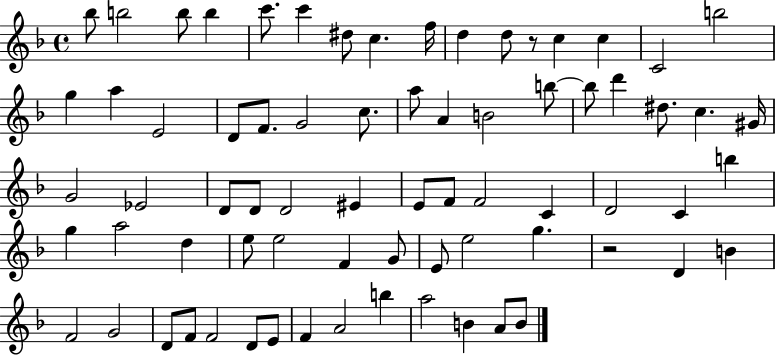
X:1
T:
M:C
L:1/8
K:F
b =b4 =b =b2 | c'3/2 c'2 ^d c3 f/2 | d2 d z c2 c2 | C4 =b4 |
g2 a2 E4 | D F3/2 G4 c3/2 | a A2 =B4 =b- | =b d'2 ^d3/2 c3 ^G/2 |
G4 _E4 | D D D4 ^E2 | E F F4 C2 | D4 C2 =b2 |
g2 a4 d2 | e e4 F2 G | E e4 g3 | z4 D2 =B2 |
F4 G4 | D F F4 D E | F2 A4 =b2 | a4 =B2 A =B |]